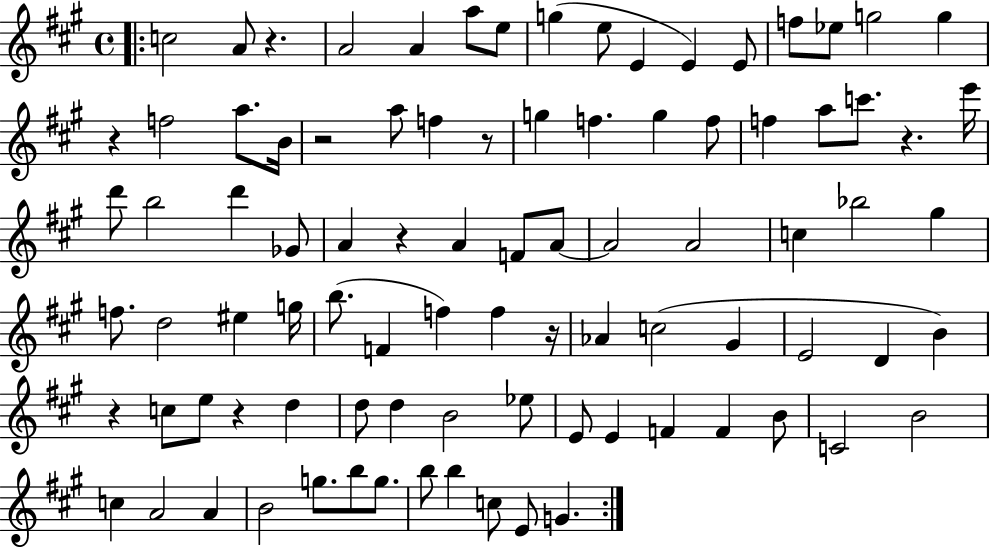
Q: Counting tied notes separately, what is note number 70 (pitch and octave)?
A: C5